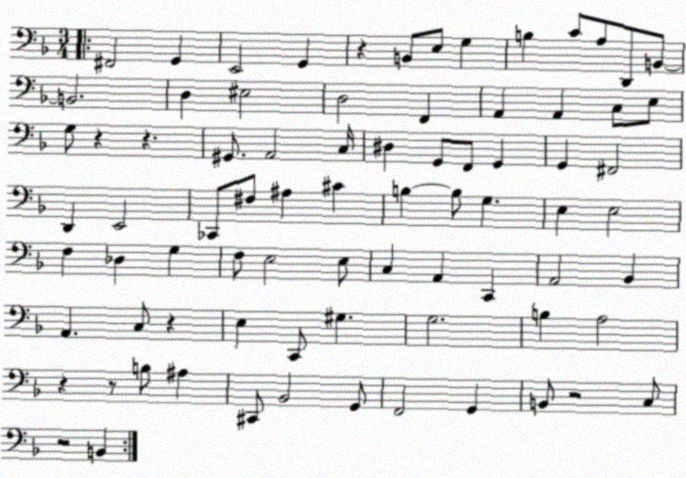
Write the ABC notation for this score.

X:1
T:
M:3/4
L:1/8
K:F clef=bass
|: ^F,,4 G,,2 | E,,4 G,,2 | z2 =B,, E, G,2 | =B,2 C A, D,, =B,,- |
=B,,6 | D,2 ^E,4 | D,4 F,,2 | A,,2 A,,2 C, E, |
G, z2 z3 | ^G,,3/2 A,,4 C,/2 | ^D,2 G,, F,, G,,2 | G,,2 ^F,,4 |
D,,2 E,,4 | _C,, ^F, ^A,2 ^C2 | =B,2- =B, G,3 | E,2 E,4 |
F,2 _D,2 G,2 | F, E,4 E, | C,2 A,,2 C,,2 | A,,4 B,,2 |
A,,3 C, z2 | E,2 C,, ^G,3 | G,6 | =B,2 A,4 |
z2 z =B, ^A,2 | ^C,, B,,4 G,, | F,,4 G,,2 | =B,, z4 C, |
z4 =B,,2 :|